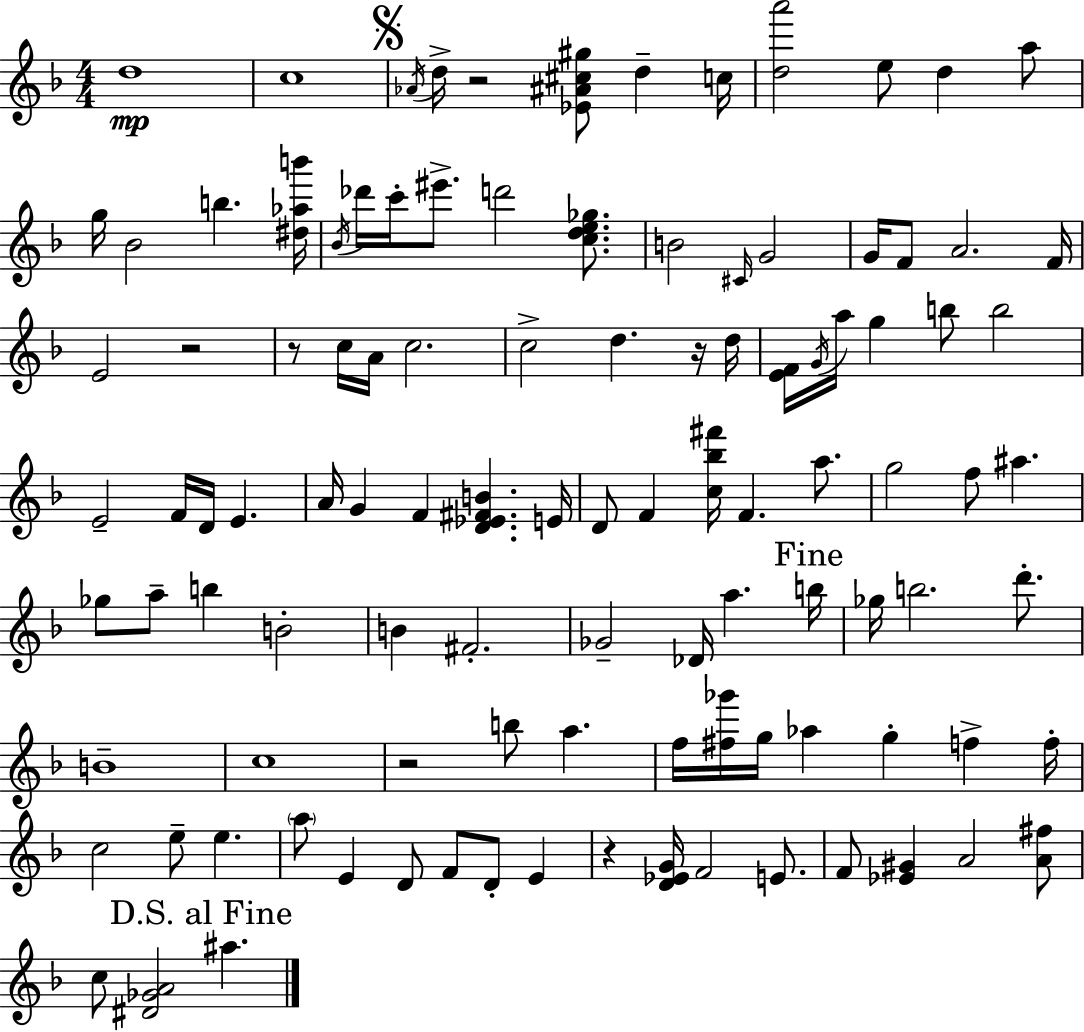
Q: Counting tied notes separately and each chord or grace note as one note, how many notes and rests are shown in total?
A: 107